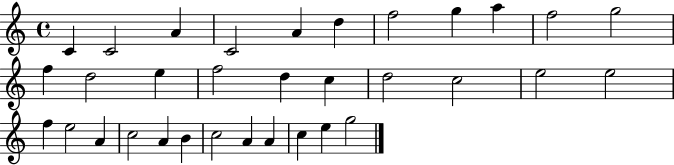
{
  \clef treble
  \time 4/4
  \defaultTimeSignature
  \key c \major
  c'4 c'2 a'4 | c'2 a'4 d''4 | f''2 g''4 a''4 | f''2 g''2 | \break f''4 d''2 e''4 | f''2 d''4 c''4 | d''2 c''2 | e''2 e''2 | \break f''4 e''2 a'4 | c''2 a'4 b'4 | c''2 a'4 a'4 | c''4 e''4 g''2 | \break \bar "|."
}